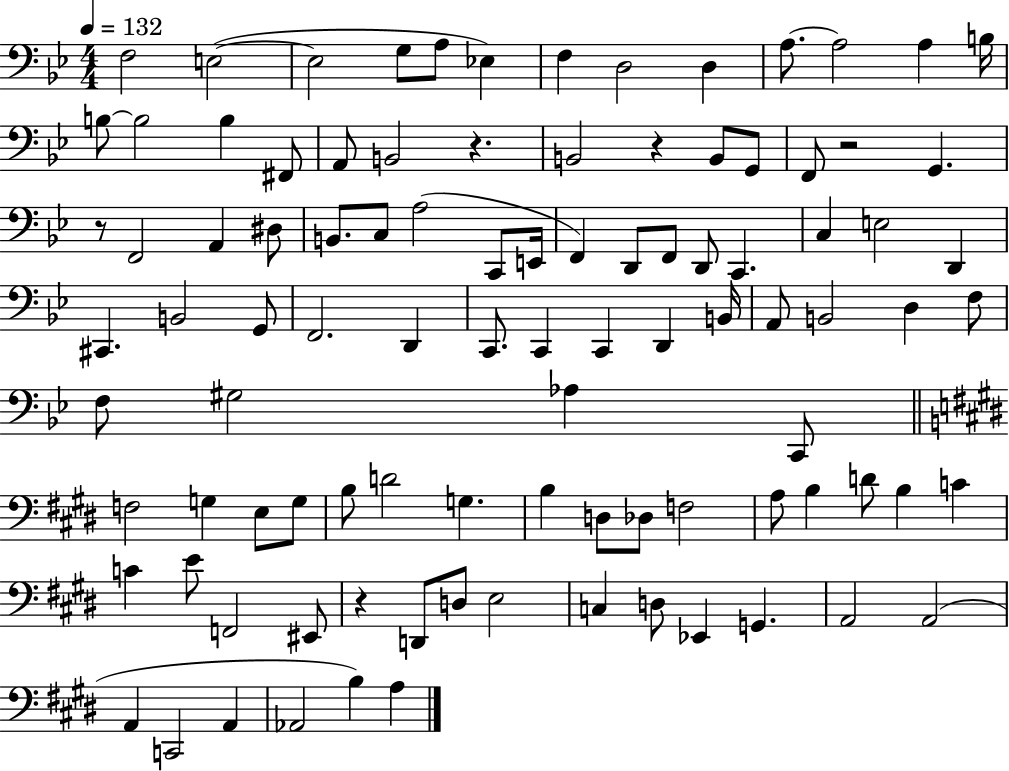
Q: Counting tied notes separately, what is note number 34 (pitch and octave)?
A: D2